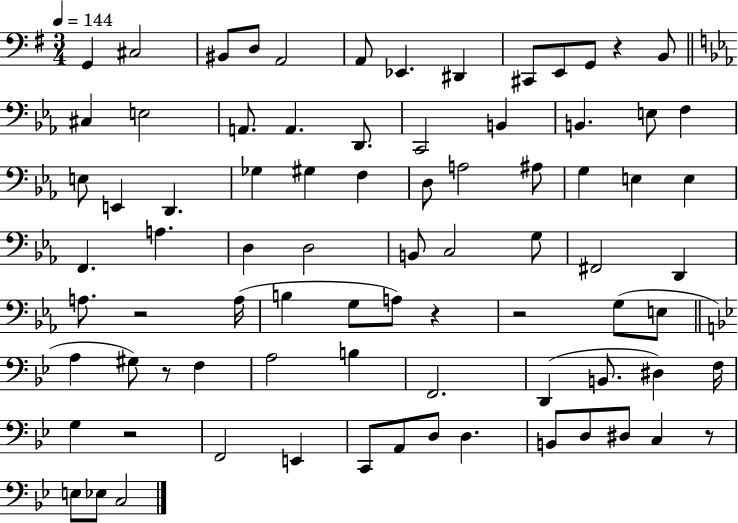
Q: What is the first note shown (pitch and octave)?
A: G2